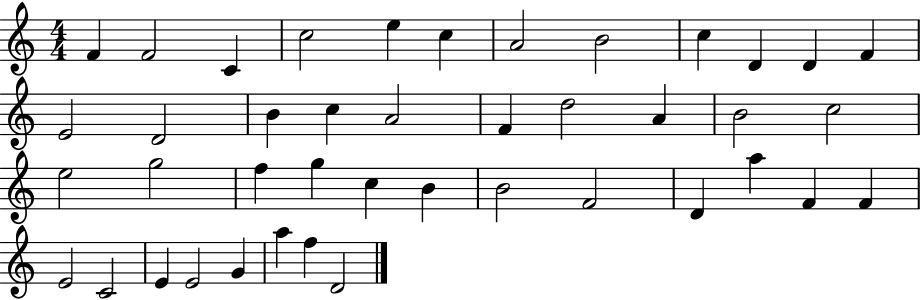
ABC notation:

X:1
T:
M:4/4
L:1/8
K:C
F2 F4 C2 | c4 e2 c2 | A4 B4 | c2 D2 D2 F2 |
E4 D4 | B2 c2 A4 | F2 d4 A2 | B4 c4 |
e4 g4 | f2 g2 c2 B2 | B4 F4 | D2 a2 F2 F2 |
E4 C4 | E2 E4 G2 | a2 f2 D4 |]